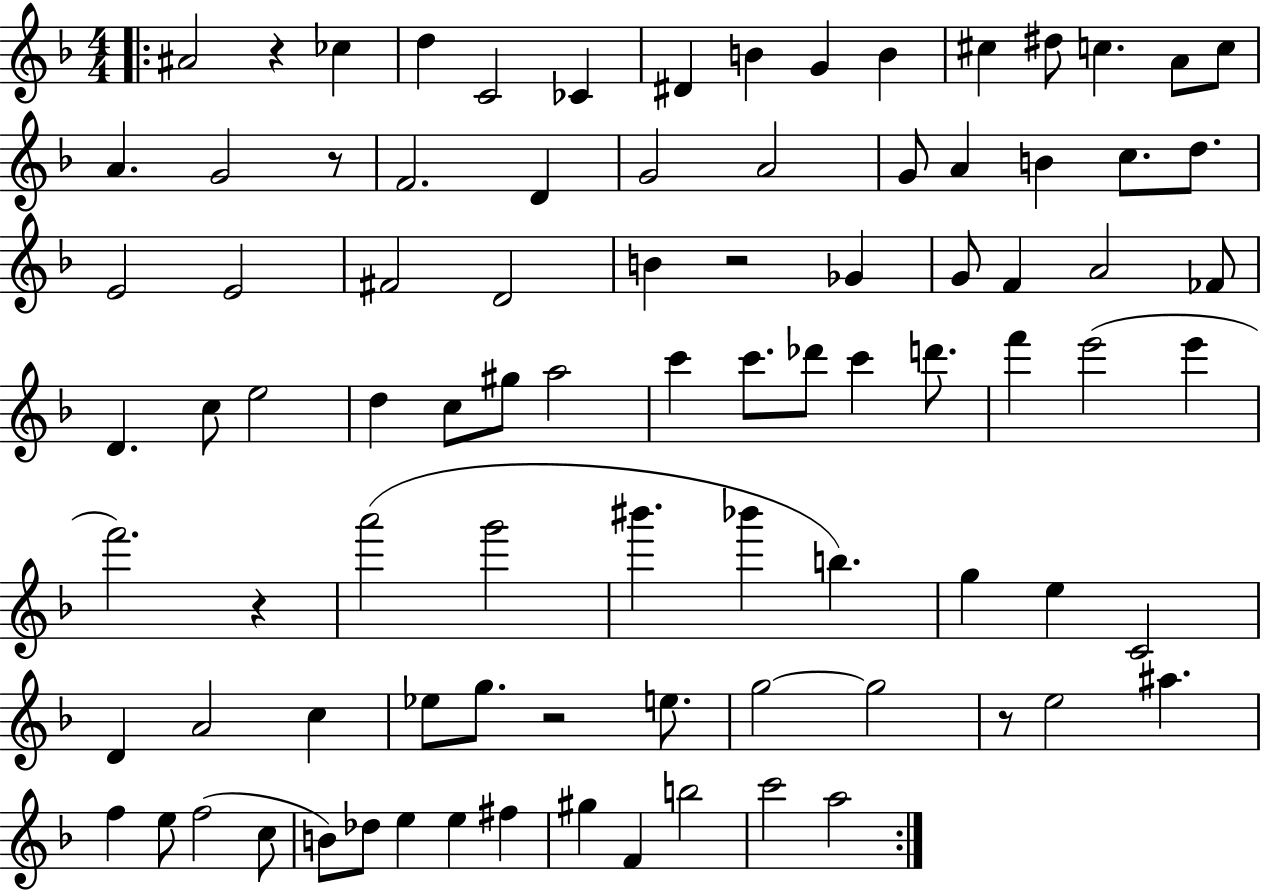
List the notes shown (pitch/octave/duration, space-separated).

A#4/h R/q Cb5/q D5/q C4/h Cb4/q D#4/q B4/q G4/q B4/q C#5/q D#5/e C5/q. A4/e C5/e A4/q. G4/h R/e F4/h. D4/q G4/h A4/h G4/e A4/q B4/q C5/e. D5/e. E4/h E4/h F#4/h D4/h B4/q R/h Gb4/q G4/e F4/q A4/h Fb4/e D4/q. C5/e E5/h D5/q C5/e G#5/e A5/h C6/q C6/e. Db6/e C6/q D6/e. F6/q E6/h E6/q F6/h. R/q A6/h G6/h B#6/q. Bb6/q B5/q. G5/q E5/q C4/h D4/q A4/h C5/q Eb5/e G5/e. R/h E5/e. G5/h G5/h R/e E5/h A#5/q. F5/q E5/e F5/h C5/e B4/e Db5/e E5/q E5/q F#5/q G#5/q F4/q B5/h C6/h A5/h